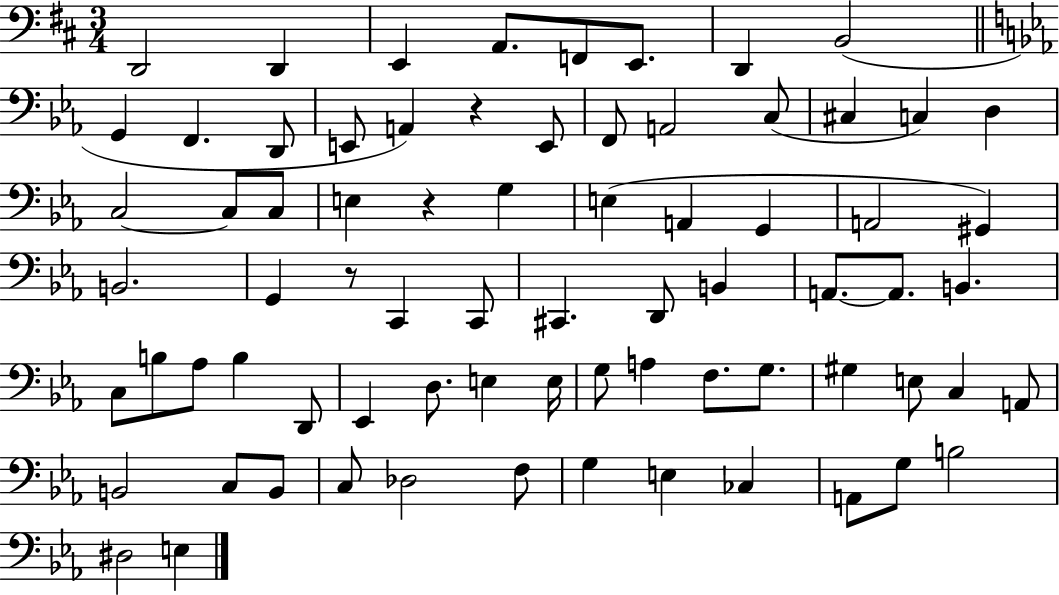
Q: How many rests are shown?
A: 3